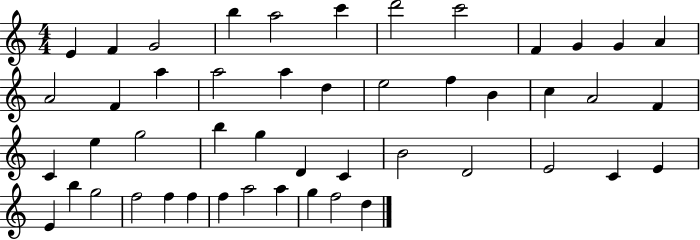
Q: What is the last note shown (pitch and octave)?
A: D5